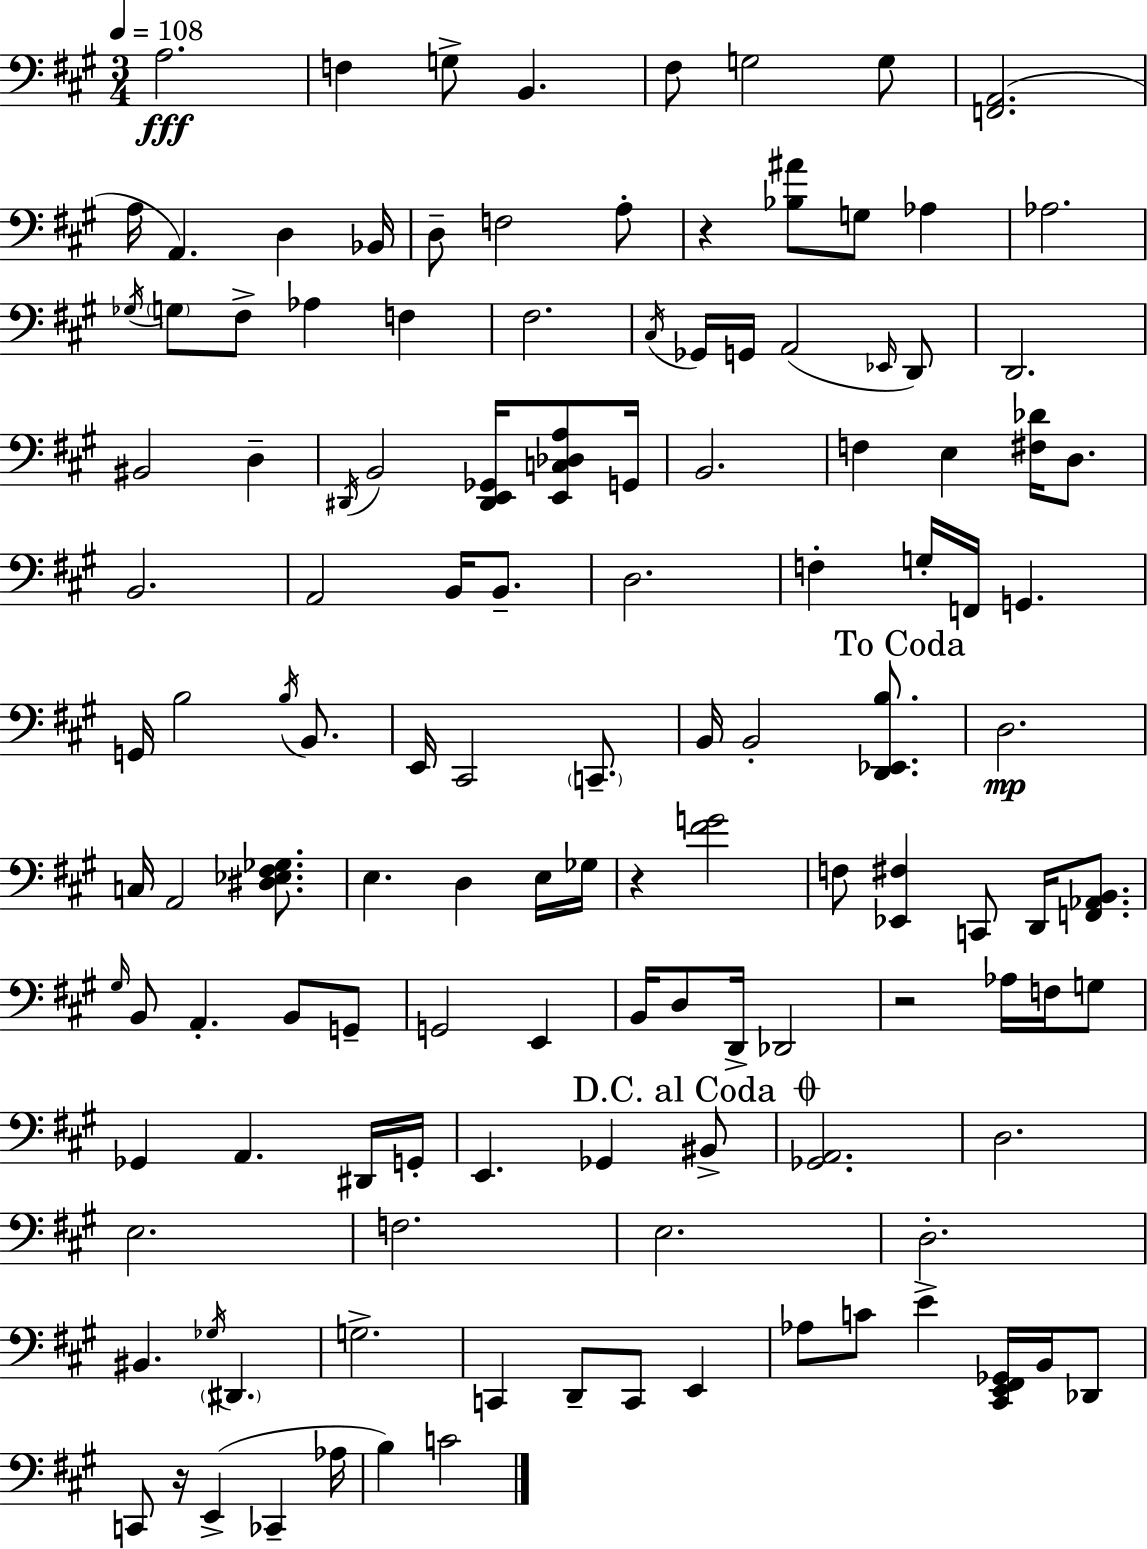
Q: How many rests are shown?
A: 4